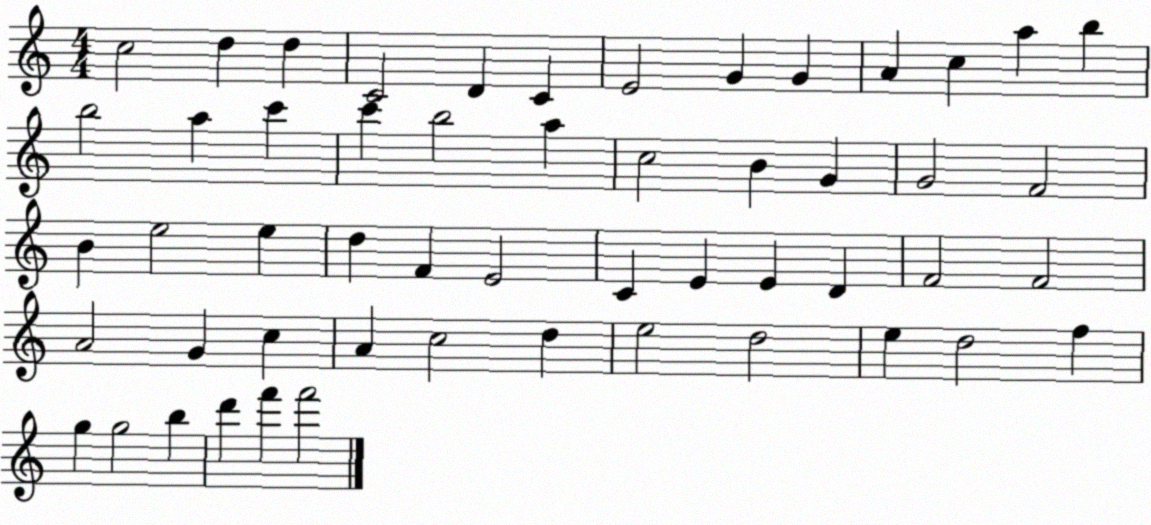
X:1
T:
M:4/4
L:1/8
K:C
c4 d2 d2 | C4 D2 C2 | E4 G2 G2 | A2 c2 a2 b2 |
b4 a2 c'2 | c'2 b4 a2 | c4 B2 G2 | G4 F4 |
B2 e4 e2 | d2 F2 E4 | C2 E2 E2 D2 | F4 F4 |
A4 G2 c2 | A2 c4 d2 | e4 d4 | e2 d4 f2 |
g2 g4 b2 | d'2 f'2 f'4 |]